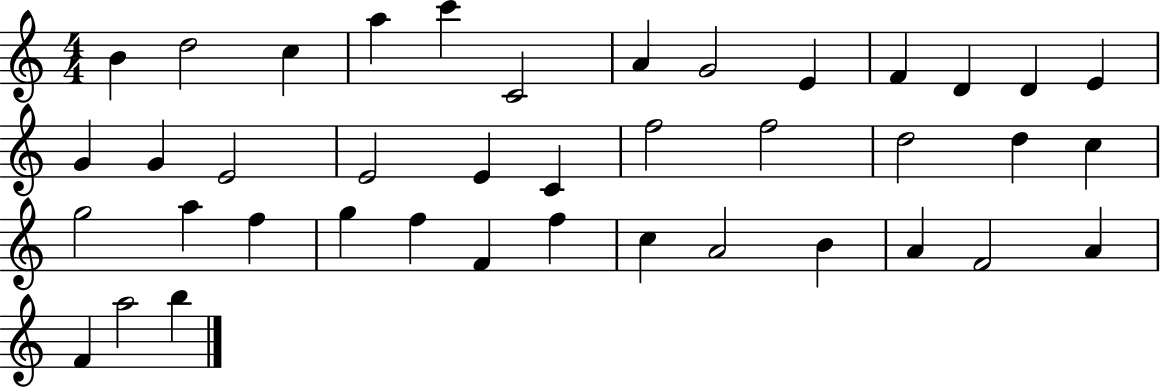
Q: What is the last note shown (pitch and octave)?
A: B5